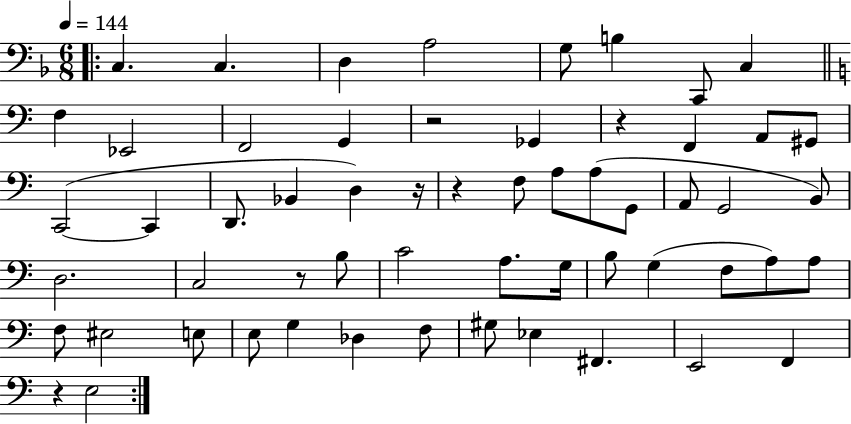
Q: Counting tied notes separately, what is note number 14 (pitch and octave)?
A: F2